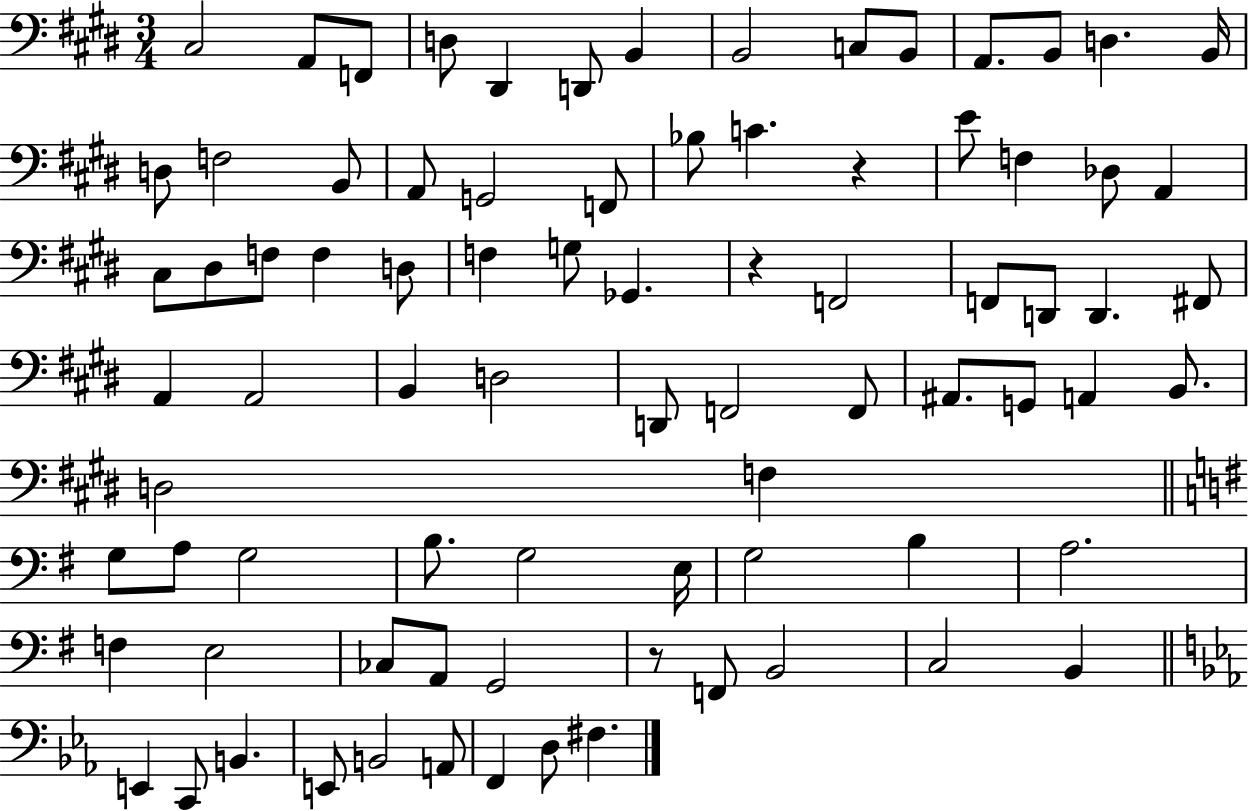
C#3/h A2/e F2/e D3/e D#2/q D2/e B2/q B2/h C3/e B2/e A2/e. B2/e D3/q. B2/s D3/e F3/h B2/e A2/e G2/h F2/e Bb3/e C4/q. R/q E4/e F3/q Db3/e A2/q C#3/e D#3/e F3/e F3/q D3/e F3/q G3/e Gb2/q. R/q F2/h F2/e D2/e D2/q. F#2/e A2/q A2/h B2/q D3/h D2/e F2/h F2/e A#2/e. G2/e A2/q B2/e. D3/h F3/q G3/e A3/e G3/h B3/e. G3/h E3/s G3/h B3/q A3/h. F3/q E3/h Cb3/e A2/e G2/h R/e F2/e B2/h C3/h B2/q E2/q C2/e B2/q. E2/e B2/h A2/e F2/q D3/e F#3/q.